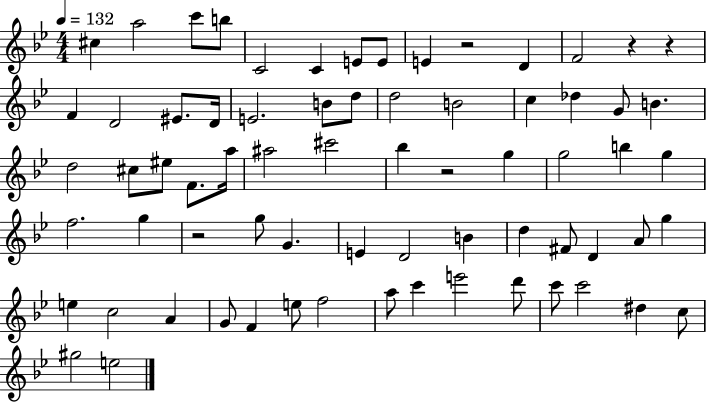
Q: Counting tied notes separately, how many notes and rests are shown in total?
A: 70